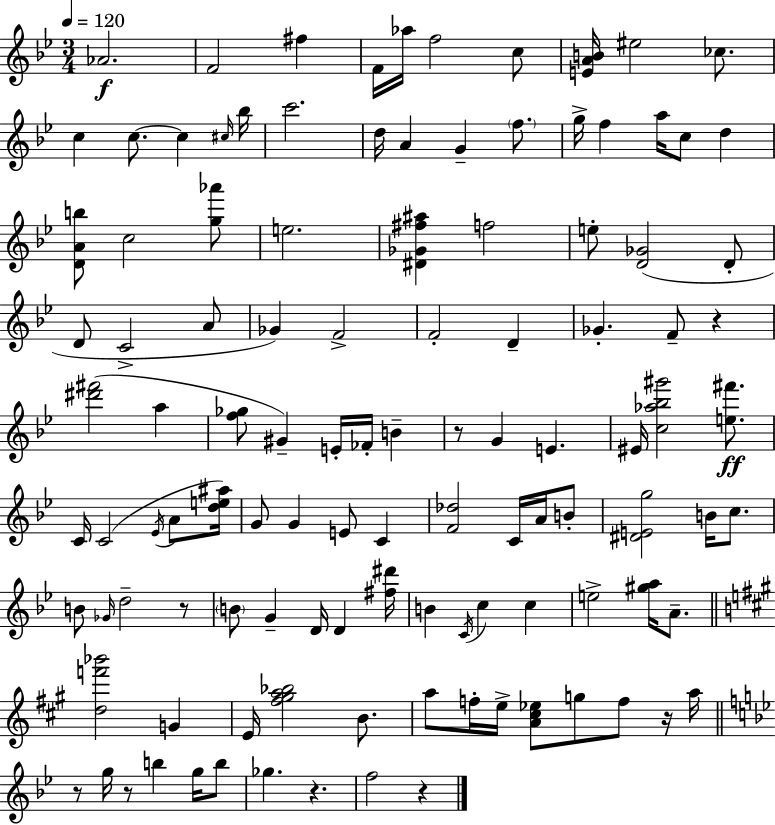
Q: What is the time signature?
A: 3/4